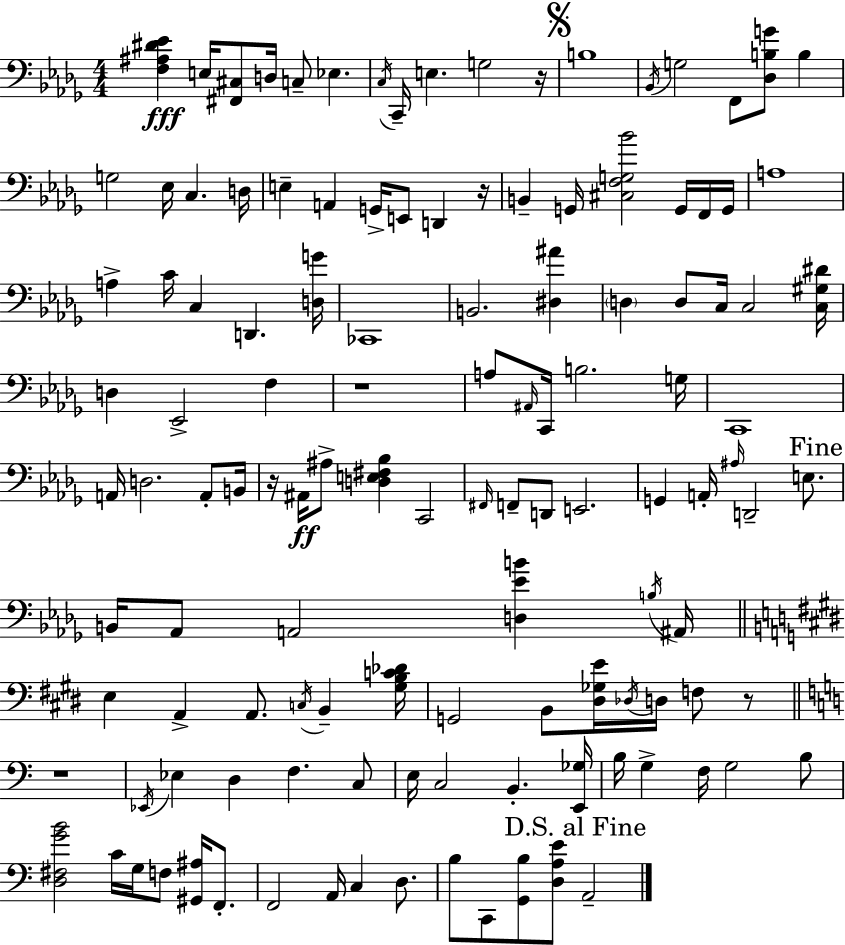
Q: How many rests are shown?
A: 6